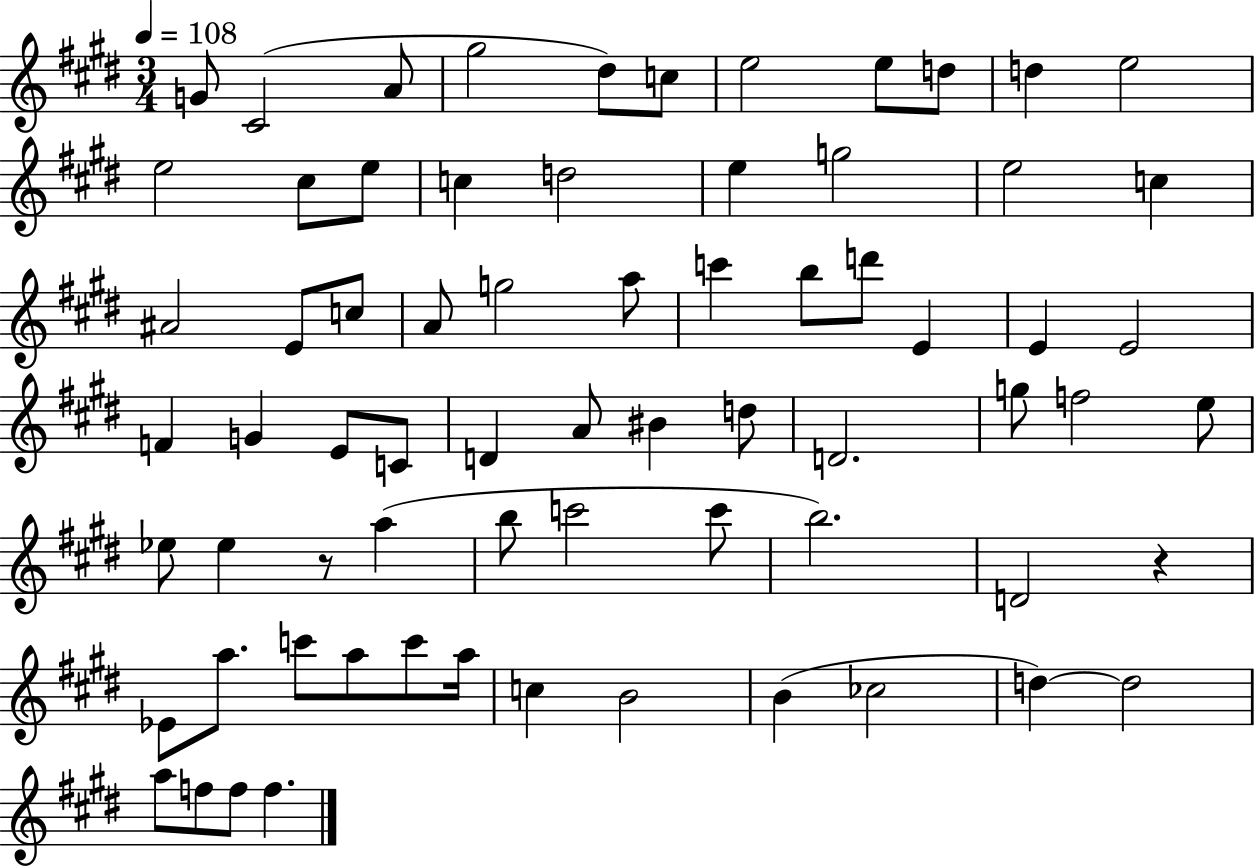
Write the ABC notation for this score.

X:1
T:
M:3/4
L:1/8
Q:1/4=108
K:E
=G (C4 A | g4 d) =c | e4 e =d | =d2 e4 |
e4 c e | =c2 =d4 | e2 =g4 | e4 =c2 |
^A4 E =c | A =g4 a | =c'2 b =d' E2 | E2 E4 |
=F2 =G2 E =C | =D2 A ^B2 =d | =D6 | =g =f4 e |
_e _e2 z (a2 | b =c'4 =c' | b6) | =D4 z2 |
_E a3/2 =c' a =c' a/2 | =c2 B4 | (B2 _c4 | =d2-) =d4 |
a =f =f =f3 |]